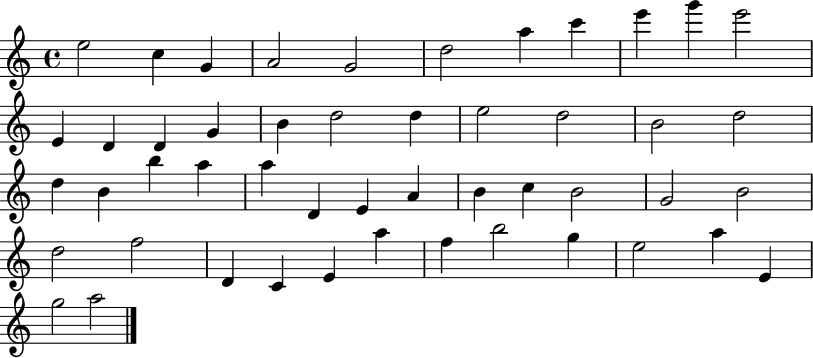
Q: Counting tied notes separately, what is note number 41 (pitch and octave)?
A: A5